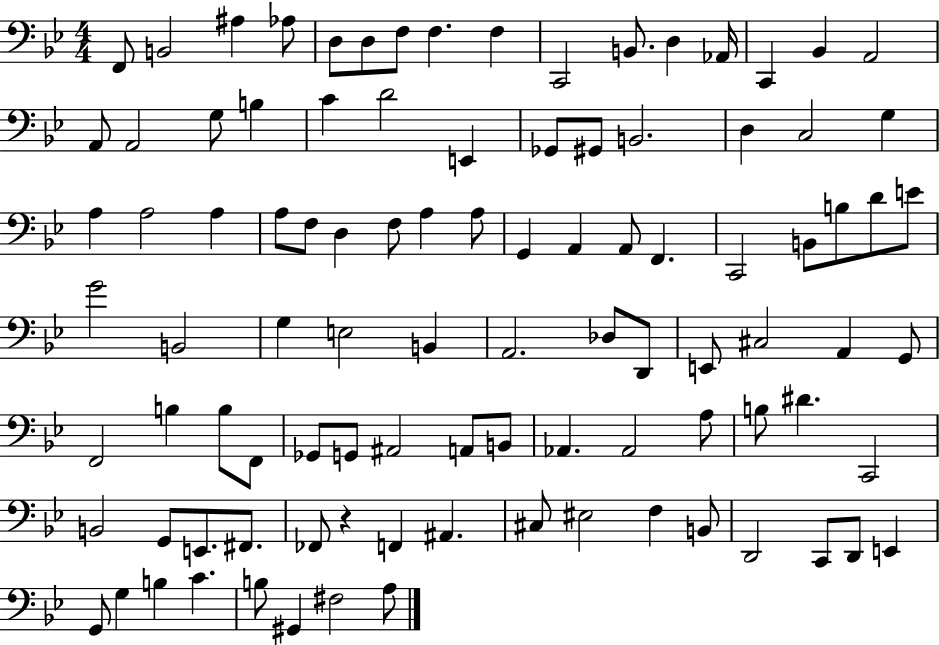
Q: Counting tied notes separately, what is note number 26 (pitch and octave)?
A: B2